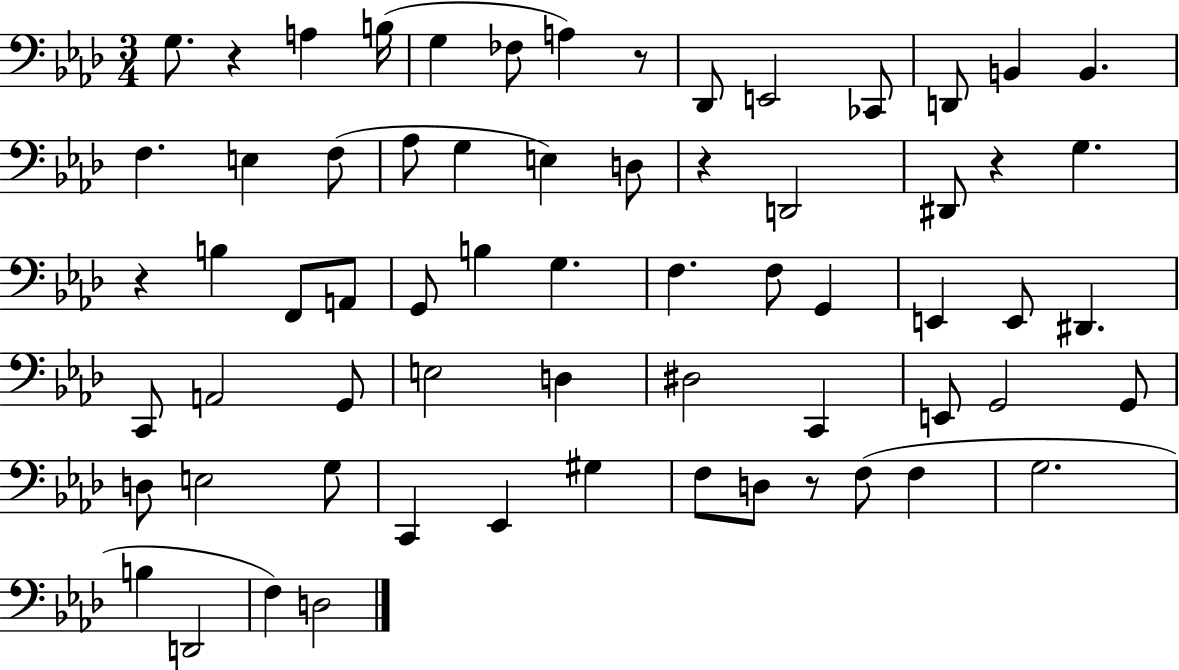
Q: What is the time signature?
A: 3/4